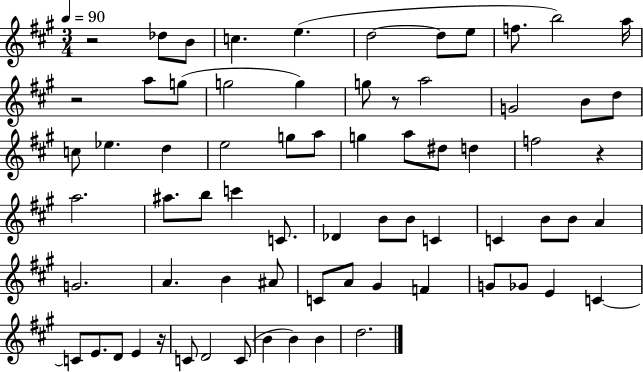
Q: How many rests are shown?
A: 5